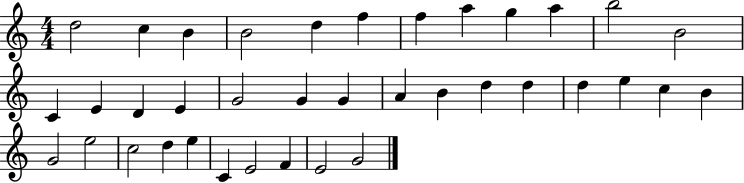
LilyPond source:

{
  \clef treble
  \numericTimeSignature
  \time 4/4
  \key c \major
  d''2 c''4 b'4 | b'2 d''4 f''4 | f''4 a''4 g''4 a''4 | b''2 b'2 | \break c'4 e'4 d'4 e'4 | g'2 g'4 g'4 | a'4 b'4 d''4 d''4 | d''4 e''4 c''4 b'4 | \break g'2 e''2 | c''2 d''4 e''4 | c'4 e'2 f'4 | e'2 g'2 | \break \bar "|."
}